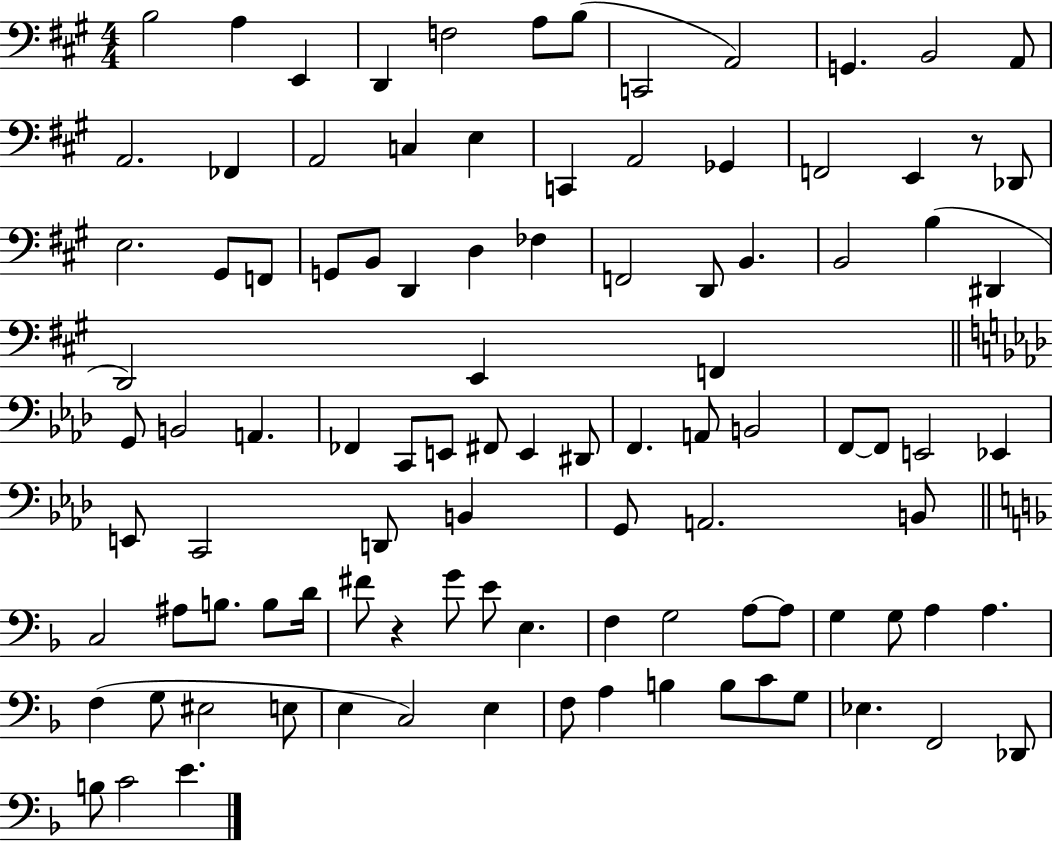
{
  \clef bass
  \numericTimeSignature
  \time 4/4
  \key a \major
  b2 a4 e,4 | d,4 f2 a8 b8( | c,2 a,2) | g,4. b,2 a,8 | \break a,2. fes,4 | a,2 c4 e4 | c,4 a,2 ges,4 | f,2 e,4 r8 des,8 | \break e2. gis,8 f,8 | g,8 b,8 d,4 d4 fes4 | f,2 d,8 b,4. | b,2 b4( dis,4 | \break d,2) e,4 f,4 | \bar "||" \break \key f \minor g,8 b,2 a,4. | fes,4 c,8 e,8 fis,8 e,4 dis,8 | f,4. a,8 b,2 | f,8~ f,8 e,2 ees,4 | \break e,8 c,2 d,8 b,4 | g,8 a,2. b,8 | \bar "||" \break \key f \major c2 ais8 b8. b8 d'16 | fis'8 r4 g'8 e'8 e4. | f4 g2 a8~ a8 | g4 g8 a4 a4. | \break f4( g8 eis2 e8 | e4 c2) e4 | f8 a4 b4 b8 c'8 g8 | ees4. f,2 des,8 | \break b8 c'2 e'4. | \bar "|."
}